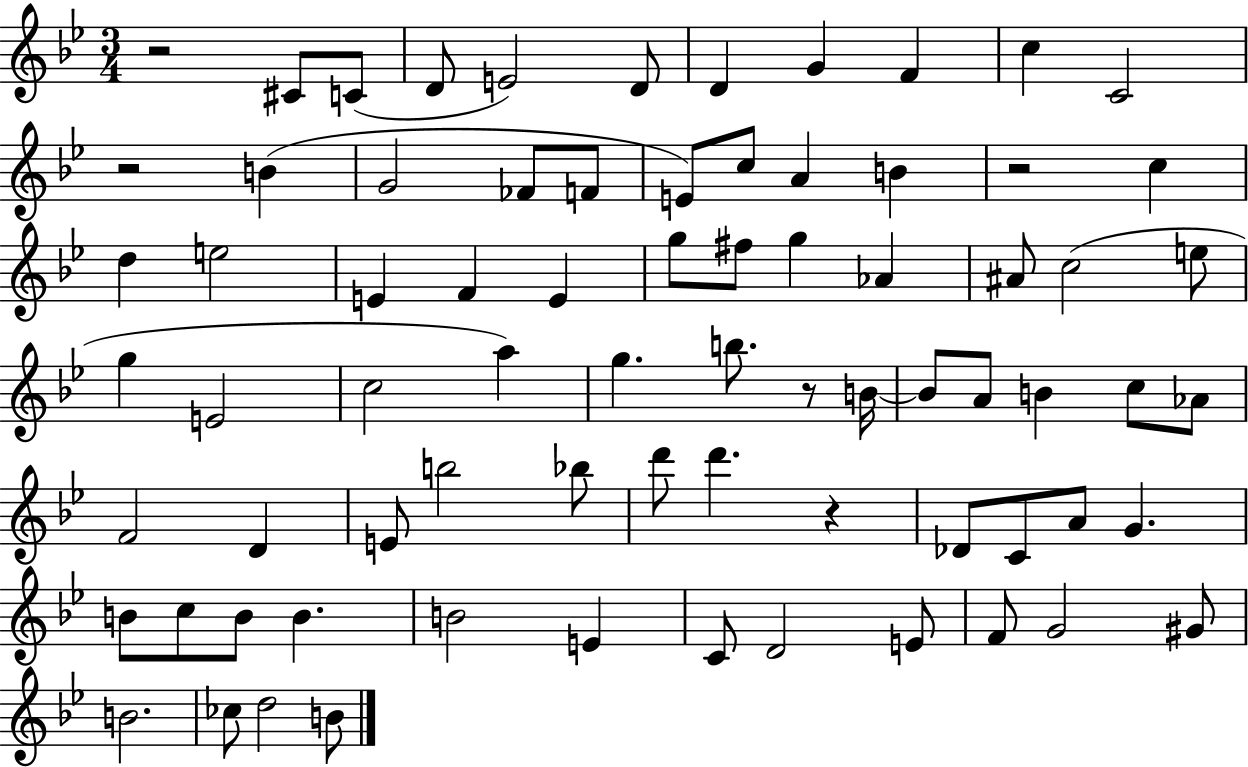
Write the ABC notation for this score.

X:1
T:
M:3/4
L:1/8
K:Bb
z4 ^C (=C | D =E4) D | D2 G2 F2 | c2 C4 |
z4 (=B2 | G4 _F =F | =E) c A2 =B2 | z4 c2 |
d2 =e4 | =E2 F2 =E2 | g ^f g2 _A2 | ^A (c4 =e |
g2 =E4 | c4 a2) | g3 =b3/2 z =B/2- | =B A =B2 c _A |
F4 D2 | =E =b4 _b | d' d'3 z2 | _D C A G3 |
=B c =B =B3 | =B4 =E2 | C D4 =E | F G4 ^G |
=B6 | _c d4 =B |]